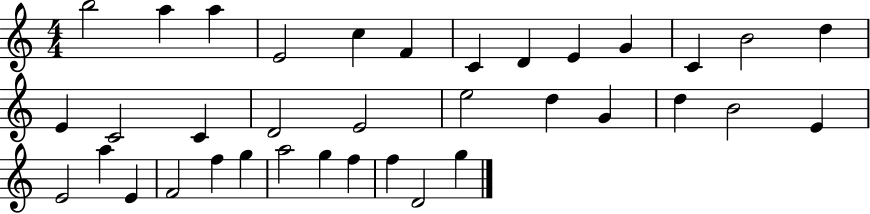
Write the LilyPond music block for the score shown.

{
  \clef treble
  \numericTimeSignature
  \time 4/4
  \key c \major
  b''2 a''4 a''4 | e'2 c''4 f'4 | c'4 d'4 e'4 g'4 | c'4 b'2 d''4 | \break e'4 c'2 c'4 | d'2 e'2 | e''2 d''4 g'4 | d''4 b'2 e'4 | \break e'2 a''4 e'4 | f'2 f''4 g''4 | a''2 g''4 f''4 | f''4 d'2 g''4 | \break \bar "|."
}